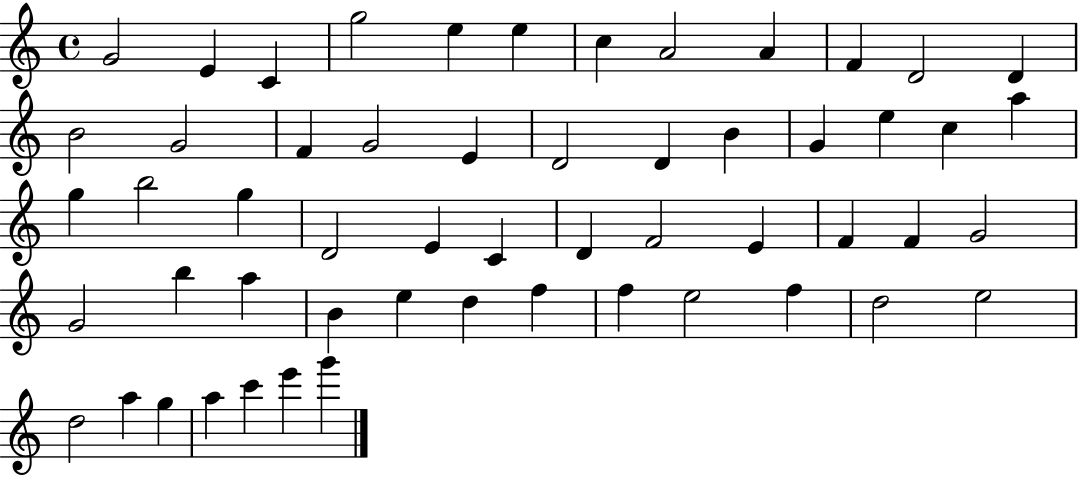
X:1
T:
M:C
L:1/8
K:C
G4 E2 C2 | g4 e2 e2 | c2 A4 A2 | F2 D4 D2 |
B4 G4 | F2 G4 E2 | D4 D2 B2 | G2 e2 c2 a2 |
g2 b4 g2 | D4 E2 C2 | D2 F4 E2 | F2 F2 G4 |
G4 b2 a2 | B2 e2 d2 f2 | f2 e4 f2 | d4 e4 |
d4 a2 g2 | a2 c'2 e'2 g'2 |]